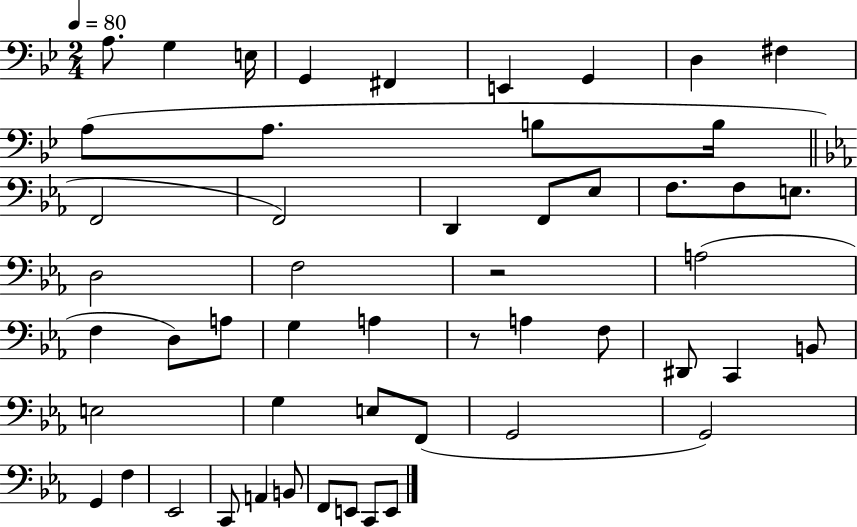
X:1
T:
M:2/4
L:1/8
Q:1/4=80
K:Bb clef=bass
A,3/2 G,2 =E,/2 | G,,2 ^F,,2 | =E,,2 G,,2 | D,2 ^F,2 |
(A, A,3/2 =B, =B,/2 ||
K:Eb clef=bass
F,,4 | F,,4) | D,,2 F,, E, | F,3/2 F, =E,3/2 |
D,4 | F,4 | z4 | (=A,4 |
F,2 D,) =A, | G,2 =A,2 | z =A,2 F, | ^D,, C,,2 =B,, |
=E,4 | G,2 =E, (F,, | G,,4 | G,,4) |
G,,2 F,2 | E,,4 | C,, =A,,2 =B,, | F,, =E,, C,, =E,, |]